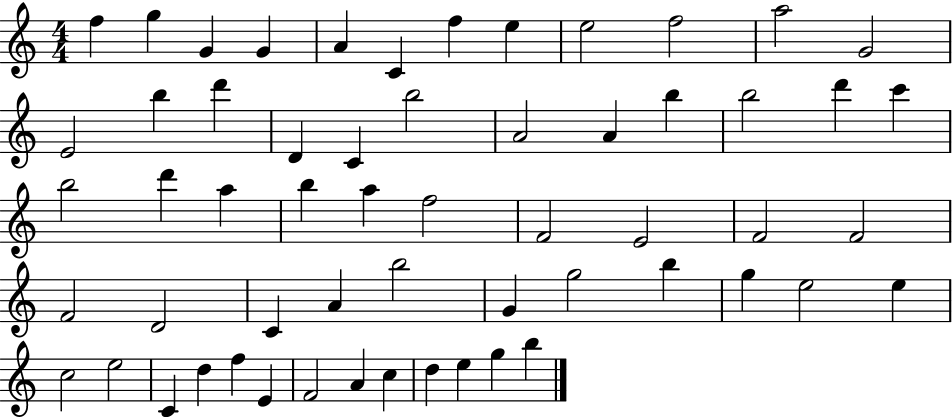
F5/q G5/q G4/q G4/q A4/q C4/q F5/q E5/q E5/h F5/h A5/h G4/h E4/h B5/q D6/q D4/q C4/q B5/h A4/h A4/q B5/q B5/h D6/q C6/q B5/h D6/q A5/q B5/q A5/q F5/h F4/h E4/h F4/h F4/h F4/h D4/h C4/q A4/q B5/h G4/q G5/h B5/q G5/q E5/h E5/q C5/h E5/h C4/q D5/q F5/q E4/q F4/h A4/q C5/q D5/q E5/q G5/q B5/q